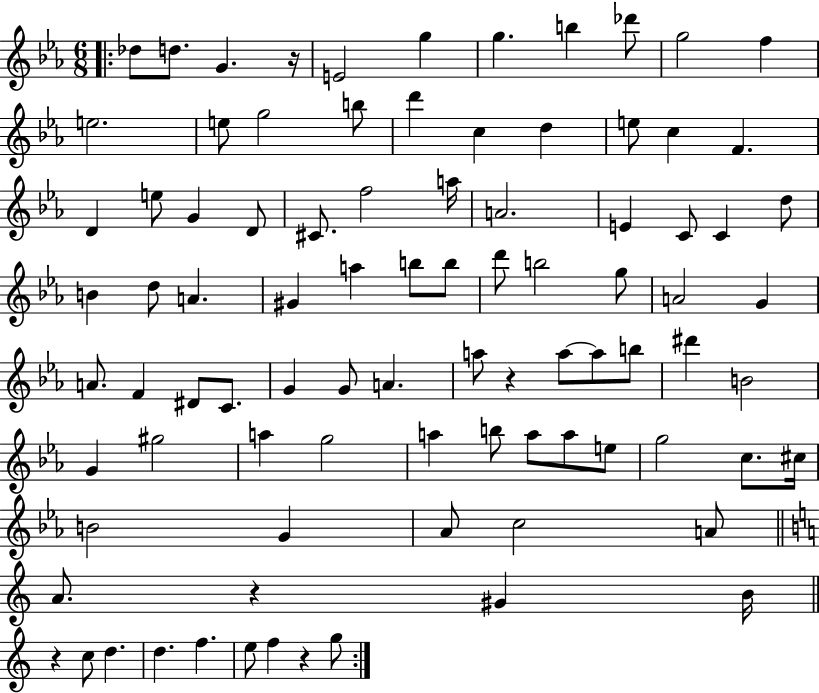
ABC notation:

X:1
T:
M:6/8
L:1/8
K:Eb
|: _d =d3/2 G3 z/2 | =E4 g2 | g3 =b2 _d' | g4 f2 |
=e6 | =e g4 =b | d'2 c2 d2 | =e c2 F3 |
D2 =e G2 D | ^C3/2 f4 =a/2 | =A6 | =E2 C C2 d |
=B2 d =A3 | ^G2 =a2 =b =b | d' =b4 g | =A4 G2 |
=A3/2 F2 ^D C3/2 | G2 G =A3 | =a z2 =a- =a =b | ^d'2 =B4 |
G2 ^g4 | =a2 g4 | =a2 =b =a =a =e | g4 c3/2 ^c/2 |
=B4 G2 | A c4 =A ||
K:C
A3/2 z2 ^G2 B/2 ||
K:C
z2 c d3 | d3 f3 | e f2 z2 g :|